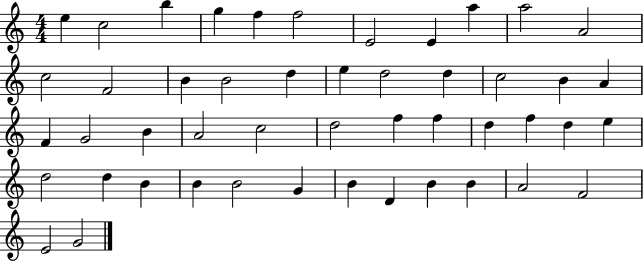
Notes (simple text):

E5/q C5/h B5/q G5/q F5/q F5/h E4/h E4/q A5/q A5/h A4/h C5/h F4/h B4/q B4/h D5/q E5/q D5/h D5/q C5/h B4/q A4/q F4/q G4/h B4/q A4/h C5/h D5/h F5/q F5/q D5/q F5/q D5/q E5/q D5/h D5/q B4/q B4/q B4/h G4/q B4/q D4/q B4/q B4/q A4/h F4/h E4/h G4/h